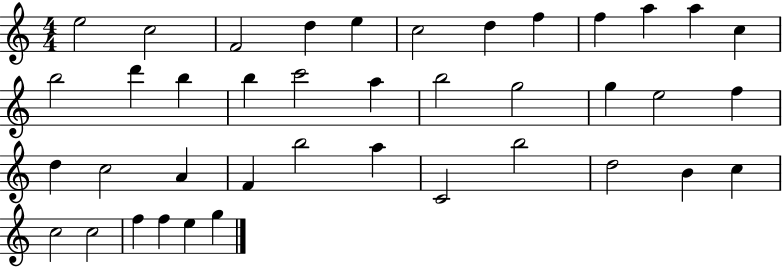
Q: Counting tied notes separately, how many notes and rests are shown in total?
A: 40